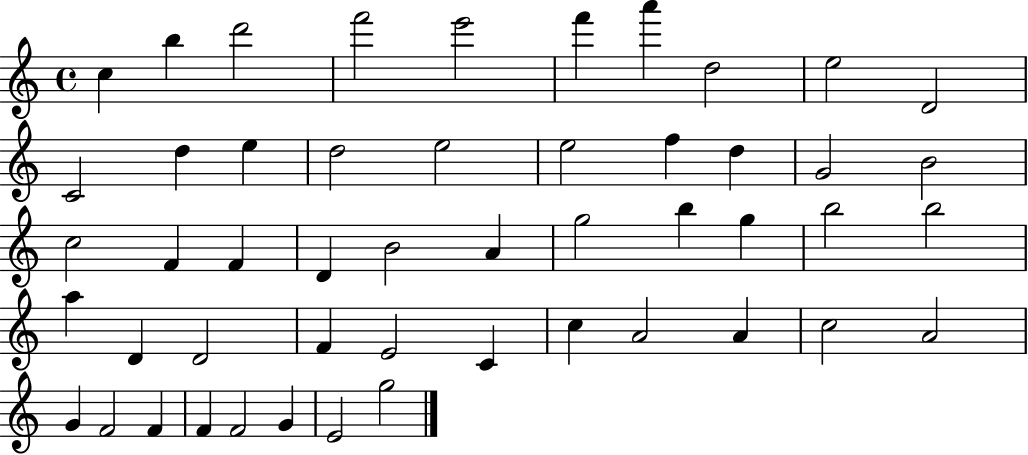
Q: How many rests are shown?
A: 0